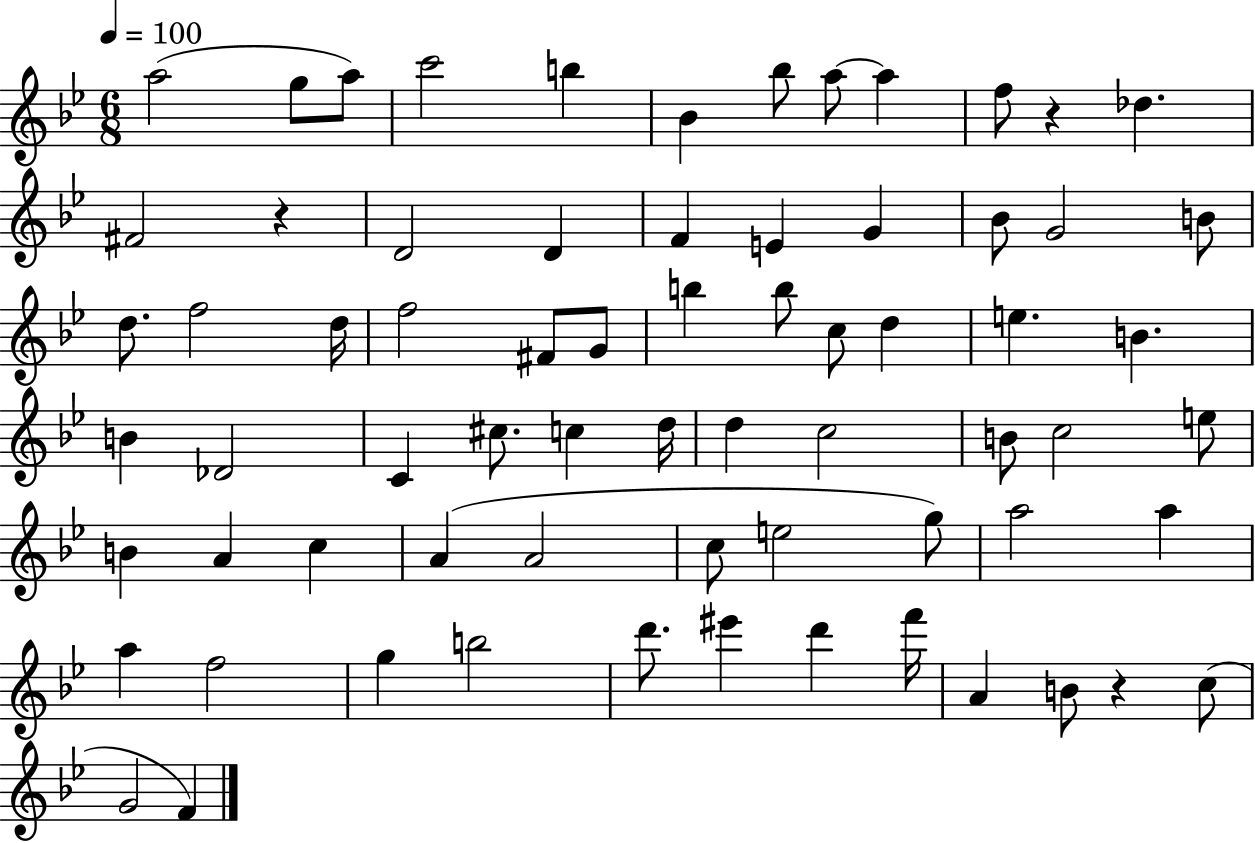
X:1
T:
M:6/8
L:1/8
Q:1/4=100
K:Bb
(a4 g a) | c'4 =b2 | B2 b a- a2 | f z2 _d3 |
^F4 z2 | D4 D2 | F2 =E2 G2 | B G4 =B |
d3/2 f4 d/2 | f4 ^F G | =b2 =b c d2 | =e3 =B3 |
=B2 _D4 | C2 ^c3/2 =c2 d/2 | d2 c4 | =B c4 =e |
=B2 A2 c2 | (A2 A4 | c =e4 g) | a4 a2 |
a2 f4 | g2 =b4 | d'3/2 ^e'2 d'2 f'/2 | A2 =B z2 (c |
G4 F2) |]